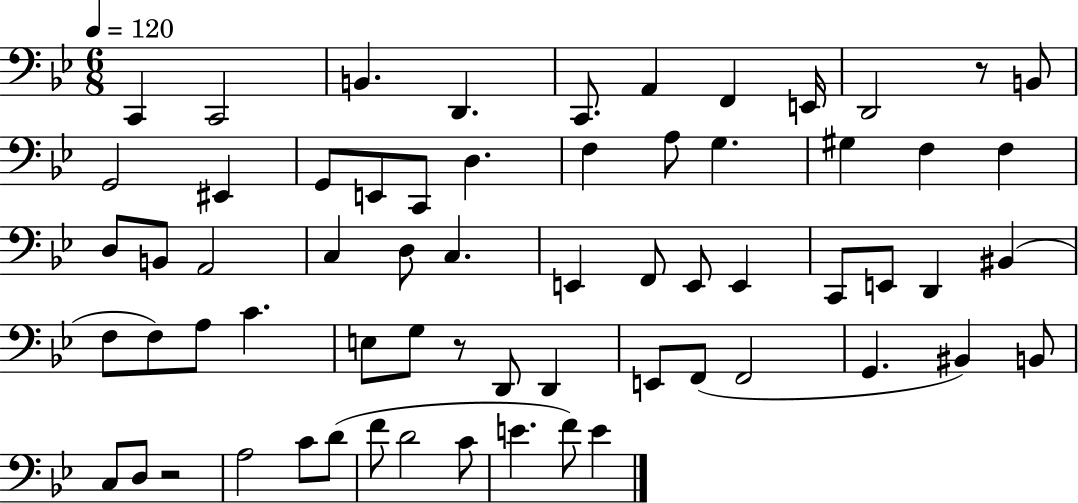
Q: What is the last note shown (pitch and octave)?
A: E4